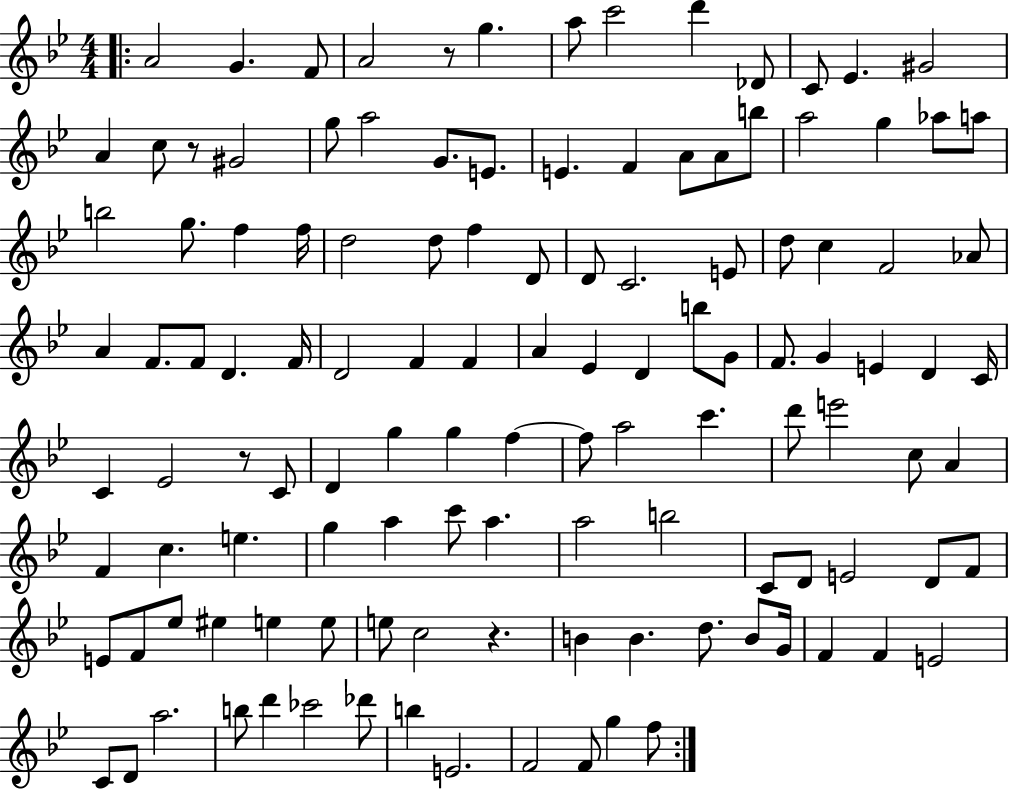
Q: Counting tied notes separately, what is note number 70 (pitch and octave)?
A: A5